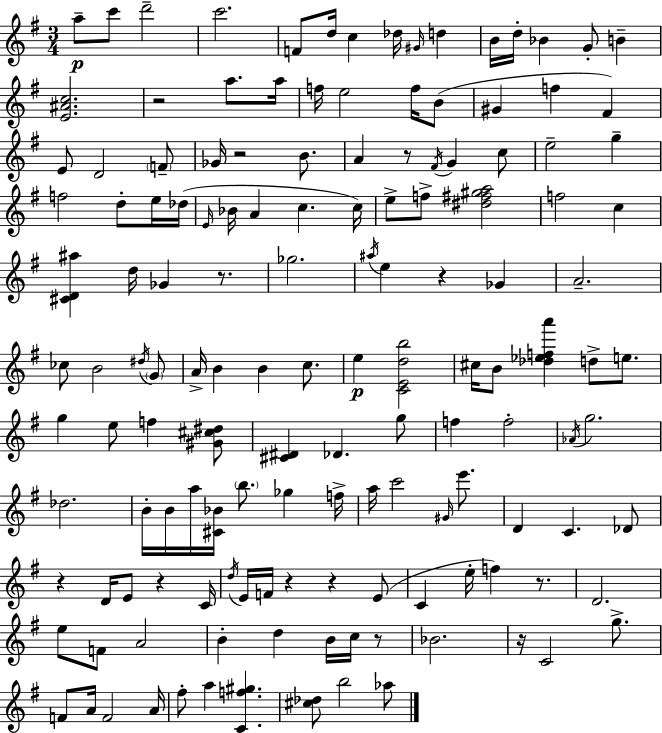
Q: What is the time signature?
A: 3/4